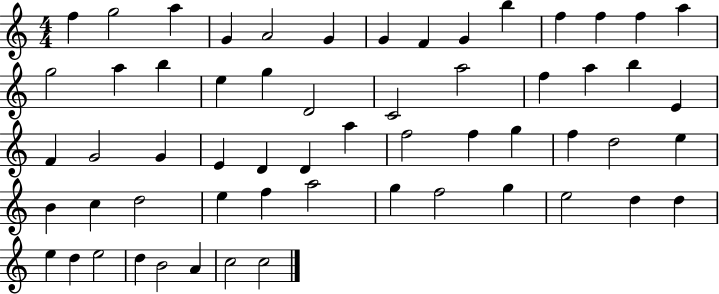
{
  \clef treble
  \numericTimeSignature
  \time 4/4
  \key c \major
  f''4 g''2 a''4 | g'4 a'2 g'4 | g'4 f'4 g'4 b''4 | f''4 f''4 f''4 a''4 | \break g''2 a''4 b''4 | e''4 g''4 d'2 | c'2 a''2 | f''4 a''4 b''4 e'4 | \break f'4 g'2 g'4 | e'4 d'4 d'4 a''4 | f''2 f''4 g''4 | f''4 d''2 e''4 | \break b'4 c''4 d''2 | e''4 f''4 a''2 | g''4 f''2 g''4 | e''2 d''4 d''4 | \break e''4 d''4 e''2 | d''4 b'2 a'4 | c''2 c''2 | \bar "|."
}